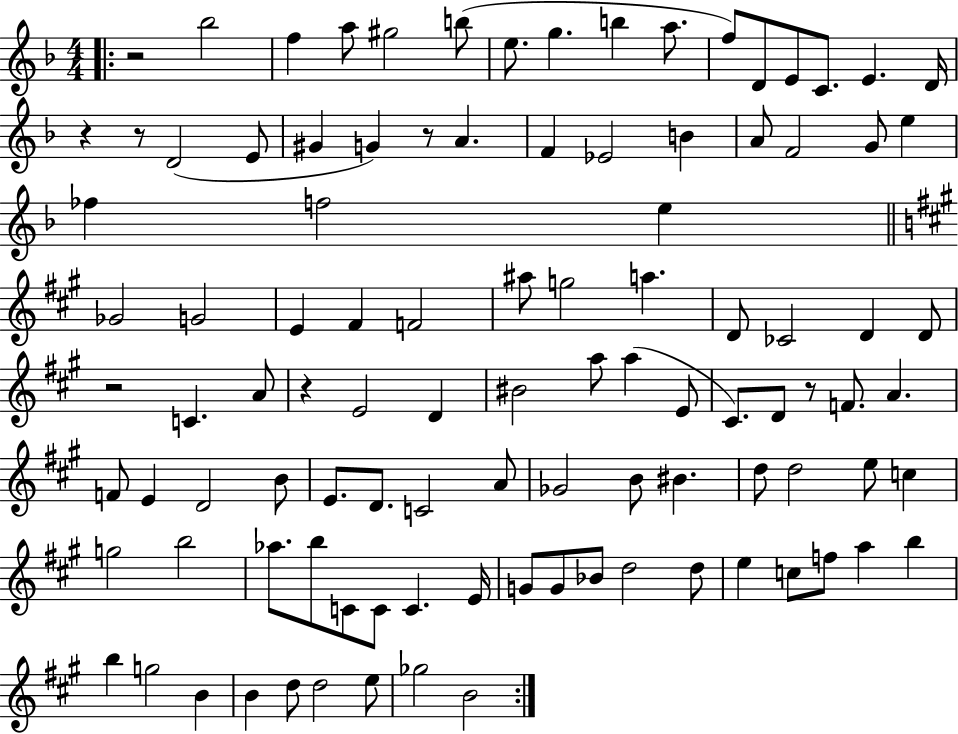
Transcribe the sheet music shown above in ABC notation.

X:1
T:
M:4/4
L:1/8
K:F
|: z4 b4 | f2 a ^g4 (=b | e3/2 g3 =b2 a3/2 | f) D E C3/2 E3 D/2 |
z2 z (D4 E | ^G2 =G2) z A3 | F2 _E4 =B2 | A F4 G e2 |
_f2 =f4 e2 ||
K:A
_G4 =G4 | E2 F2 =F4 | ^a =g4 =a3 | D _C4 D2 D |
z4 =C3 A | z2 E4 D2 | ^B4 a (a2 E | C3/2) D z =F3/2 A3 |
=F E2 D4 B | E3/2 D3/2 =C4 A | _G4 B ^B3 | d d4 e =c2 |
=g4 b4 | _a3/2 b =C =C =C3 E/2 | =G =G _B d4 d | e2 =c =f a2 b2 |
b2 =g4 B2 | B2 d d4 e | _g4 B4 :|